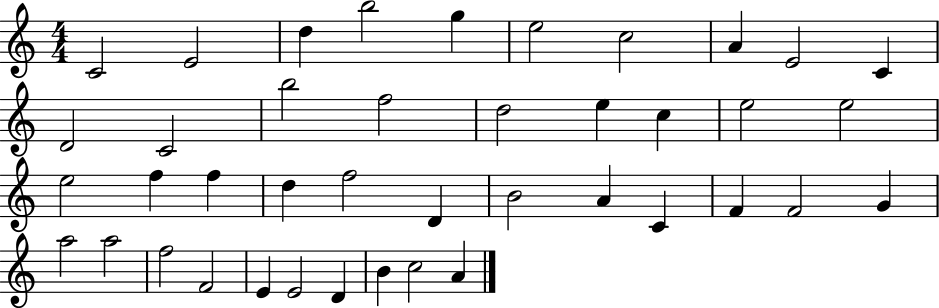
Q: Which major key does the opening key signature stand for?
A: C major